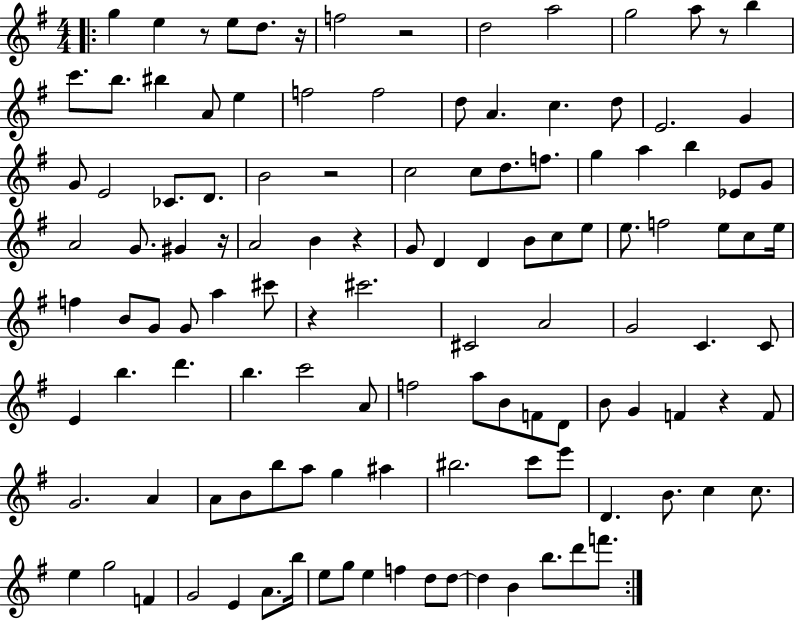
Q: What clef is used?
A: treble